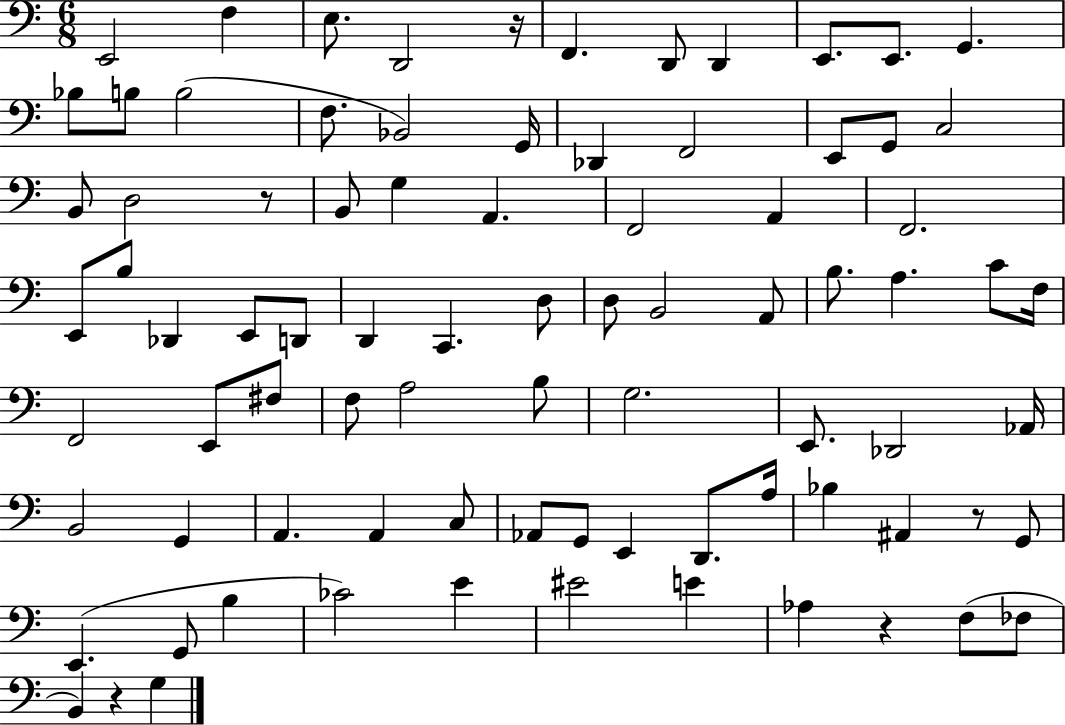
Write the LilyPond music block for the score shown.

{
  \clef bass
  \numericTimeSignature
  \time 6/8
  \key c \major
  e,2 f4 | e8. d,2 r16 | f,4. d,8 d,4 | e,8. e,8. g,4. | \break bes8 b8 b2( | f8. bes,2) g,16 | des,4 f,2 | e,8 g,8 c2 | \break b,8 d2 r8 | b,8 g4 a,4. | f,2 a,4 | f,2. | \break e,8 b8 des,4 e,8 d,8 | d,4 c,4. d8 | d8 b,2 a,8 | b8. a4. c'8 f16 | \break f,2 e,8 fis8 | f8 a2 b8 | g2. | e,8. des,2 aes,16 | \break b,2 g,4 | a,4. a,4 c8 | aes,8 g,8 e,4 d,8. a16 | bes4 ais,4 r8 g,8 | \break e,4.( g,8 b4 | ces'2) e'4 | eis'2 e'4 | aes4 r4 f8( fes8 | \break b,4) r4 g4 | \bar "|."
}